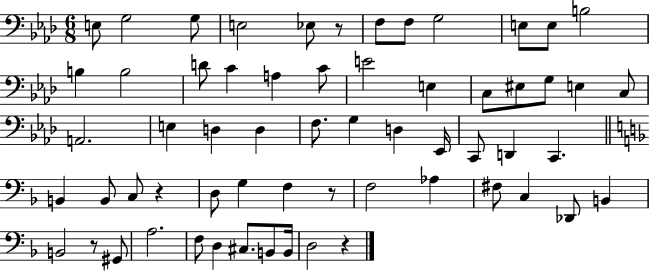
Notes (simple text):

E3/e G3/h G3/e E3/h Eb3/e R/e F3/e F3/e G3/h E3/e E3/e B3/h B3/q B3/h D4/e C4/q A3/q C4/e E4/h E3/q C3/e E#3/e G3/e E3/q C3/e A2/h. E3/q D3/q D3/q F3/e. G3/q D3/q Eb2/s C2/e D2/q C2/q. B2/q B2/e C3/e R/q D3/e G3/q F3/q R/e F3/h Ab3/q F#3/e C3/q Db2/e B2/q B2/h R/e G#2/e A3/h. F3/e D3/q C#3/e. B2/e B2/s D3/h R/q